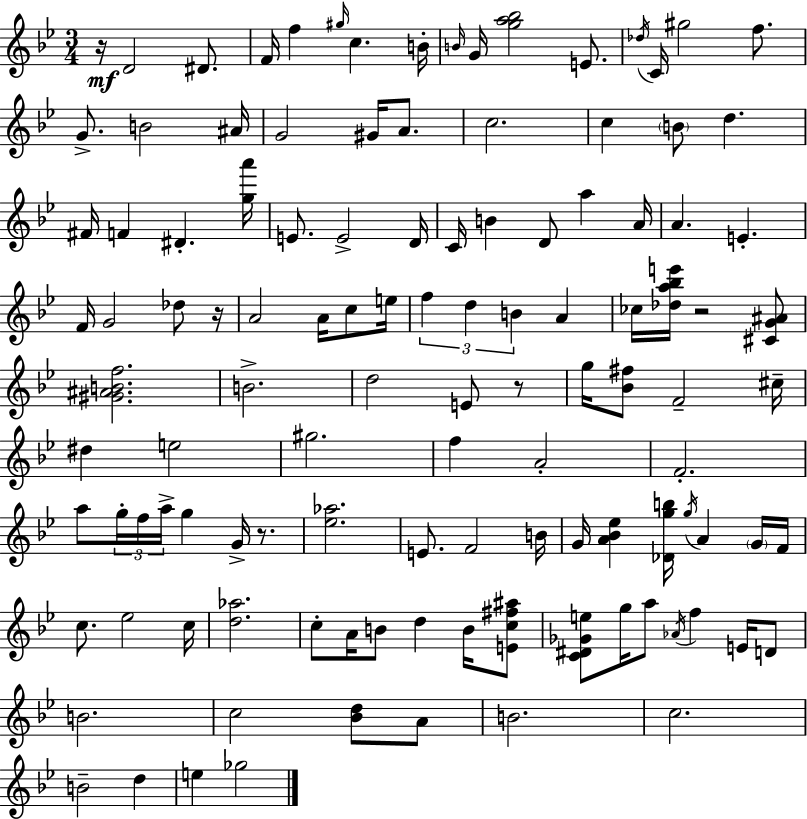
X:1
T:
M:3/4
L:1/8
K:Gm
!mf!z/2 D4 ^D3/2 | F/2 f2 {^g/2} c3 .=B/2 | {=B/2} G/2 [ga_b]4 =E3/2 | {/_d/2} C/2 ^g4 f3/2 |
!accent!G3/2 =B4 ^A/2 | G4 ^G/2 A3/2 | c6 | c2 =B d3 |
^F/2 =F2 .^D3 [ga']/2 | =E3/2 !accent!=E4 D/2 | C/2 =B2 D a2 A/2 | A3 .=E3 |
F/2 G4 _d z/2 | A4 A/2 c =e/2 | (3f2 d2 =B2 A2 | _c/2 [_dab=e']/2 z4 [^CG^A] |
[^G^A=Bf]6 | !accent!=B6 | d4 =E z | g/2 [B^f] !tenuto!=F4 !tenuto!^c/2 |
^d2 =e4 | ^g6 | f2 .A4 | .F6 |
a (3.g/2 f/2 !accent!a/2 g2 !accent!G/2 z3/2 | [e_a]6 | =E3/2 F4 =B/2 | G/2 [ABe]2 [_Dg=b]/2 {/g/2} A2 G/2 F/2 |
c3/2 e4 c/2 | [d_a]6 | .c A/2 =B d2 =B/2 [=Ec^f^a] | [C^D_G=e] =g/2 a {/_A/2} f2 =E/2 =D |
=B6 | c4 [Bd] A | =B6 | c6 |
!tenuto!=B4 d2 | =e2 _g4 |]